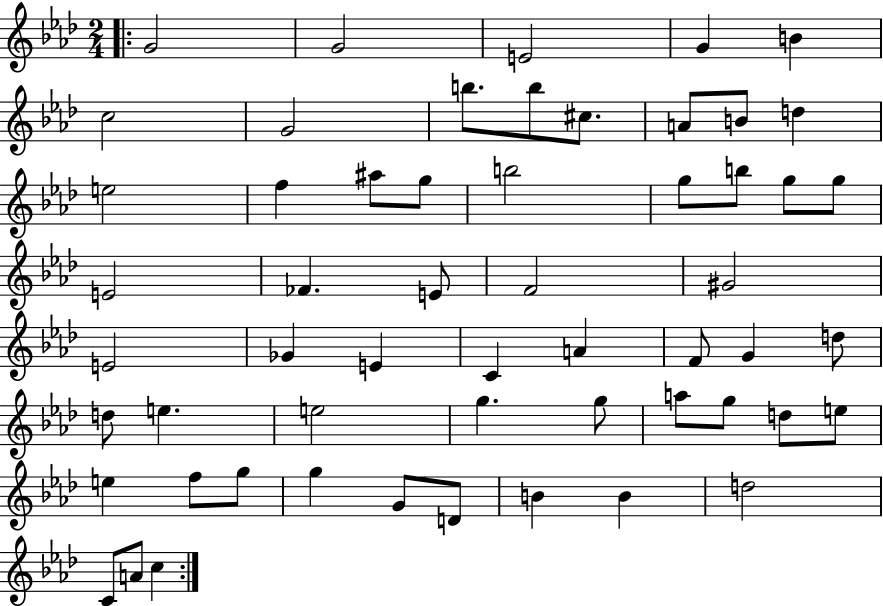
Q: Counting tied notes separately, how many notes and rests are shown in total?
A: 56